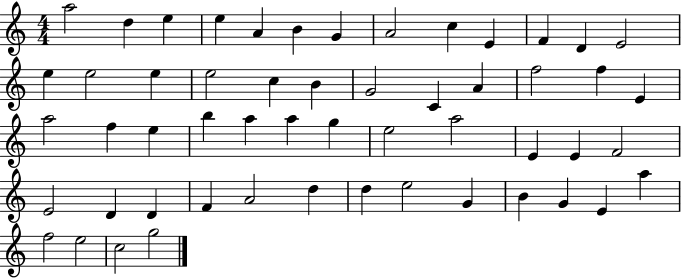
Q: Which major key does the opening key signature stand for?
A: C major